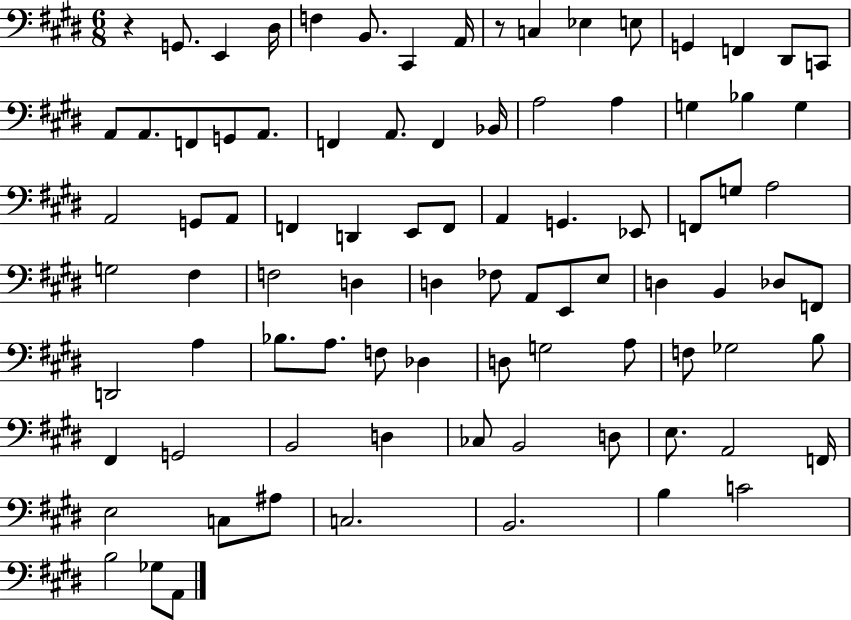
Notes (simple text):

R/q G2/e. E2/q D#3/s F3/q B2/e. C#2/q A2/s R/e C3/q Eb3/q E3/e G2/q F2/q D#2/e C2/e A2/e A2/e. F2/e G2/e A2/e. F2/q A2/e. F2/q Bb2/s A3/h A3/q G3/q Bb3/q G3/q A2/h G2/e A2/e F2/q D2/q E2/e F2/e A2/q G2/q. Eb2/e F2/e G3/e A3/h G3/h F#3/q F3/h D3/q D3/q Fb3/e A2/e E2/e E3/e D3/q B2/q Db3/e F2/e D2/h A3/q Bb3/e. A3/e. F3/e Db3/q D3/e G3/h A3/e F3/e Gb3/h B3/e F#2/q G2/h B2/h D3/q Cb3/e B2/h D3/e E3/e. A2/h F2/s E3/h C3/e A#3/e C3/h. B2/h. B3/q C4/h B3/h Gb3/e A2/e